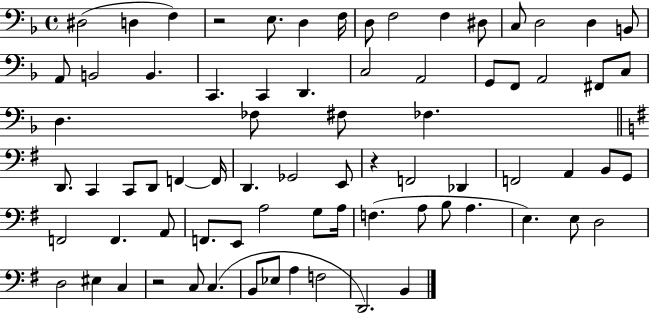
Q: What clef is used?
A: bass